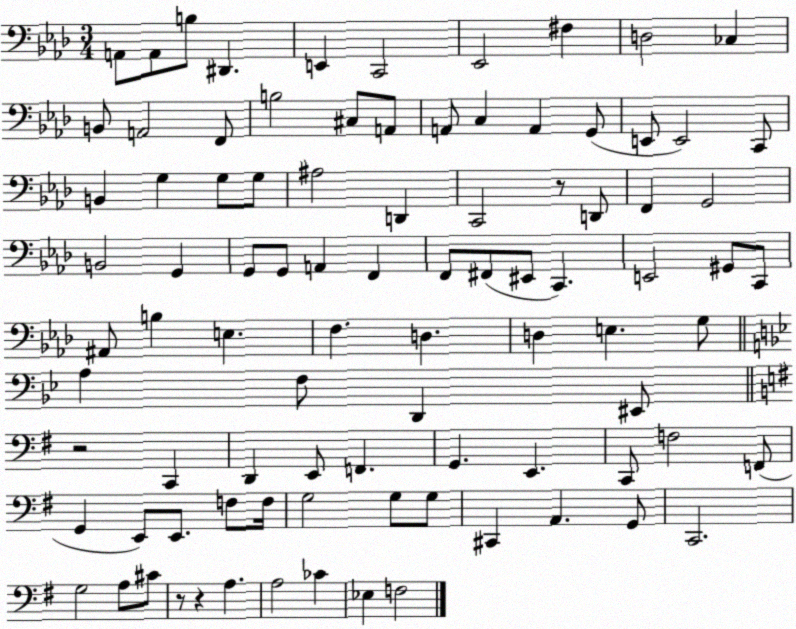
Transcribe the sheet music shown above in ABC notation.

X:1
T:
M:3/4
L:1/8
K:Ab clef=bass
=A,, =A,, =B, ^D,,3 | =E,,2 C,,4 | E,,4 ^F,2 | =D,4 _C,2 |
=B,, =A,,4 F,, | =B,4 ^C, =A,, | =A,, C,2 =A,,2 (G,, | =E,, =E,,4) C,, |
=B,,2 G,2 G, G, | ^A,4 =D,,2 | C,,4 z =D,, | F,,2 G,,4 |
=B,,4 G,,2 | G,, G,, =A,,2 F,,2 | F,, (^F,, ^E,, C,,3) | =E,,4 ^G,, C,, |
^A,, =B,2 =E,3 | F,3 =D,3 | =D,2 =E,3 G, ||
K:Bb clef=bass
A,2 F, D,,2 ^E,, ||
K:G clef=bass
z4 C,,2 | D,,2 E,, =F,,3 | G,,3 E,,3 | C,, =F,4 (=F,, |
G,,2 E,,) E,,3/2 =F, =F,/2 | G,4 G, G, | ^C,,2 A,,3 G,, | C,,6 |
G,4 A, ^C | z z2 A,3 | A,4 _C2 | _E,2 =F,4 |]